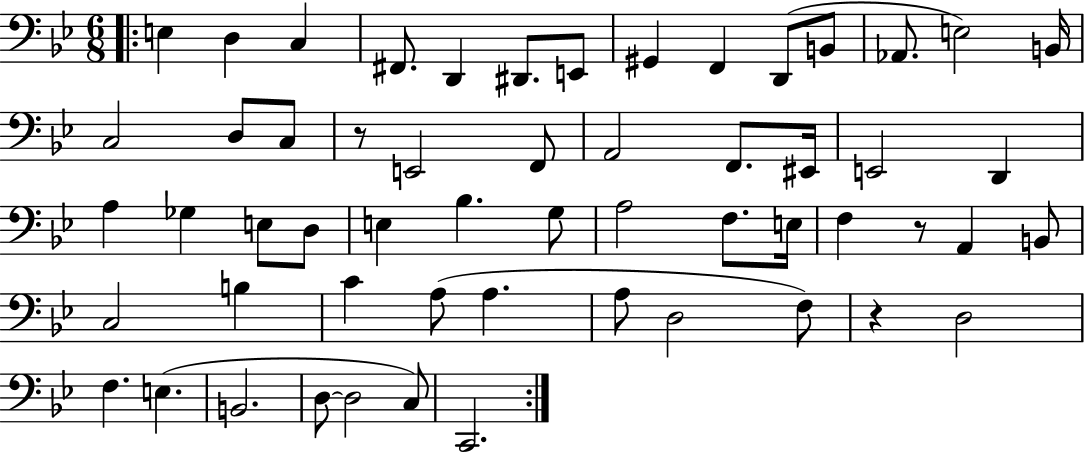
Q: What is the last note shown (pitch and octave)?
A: C2